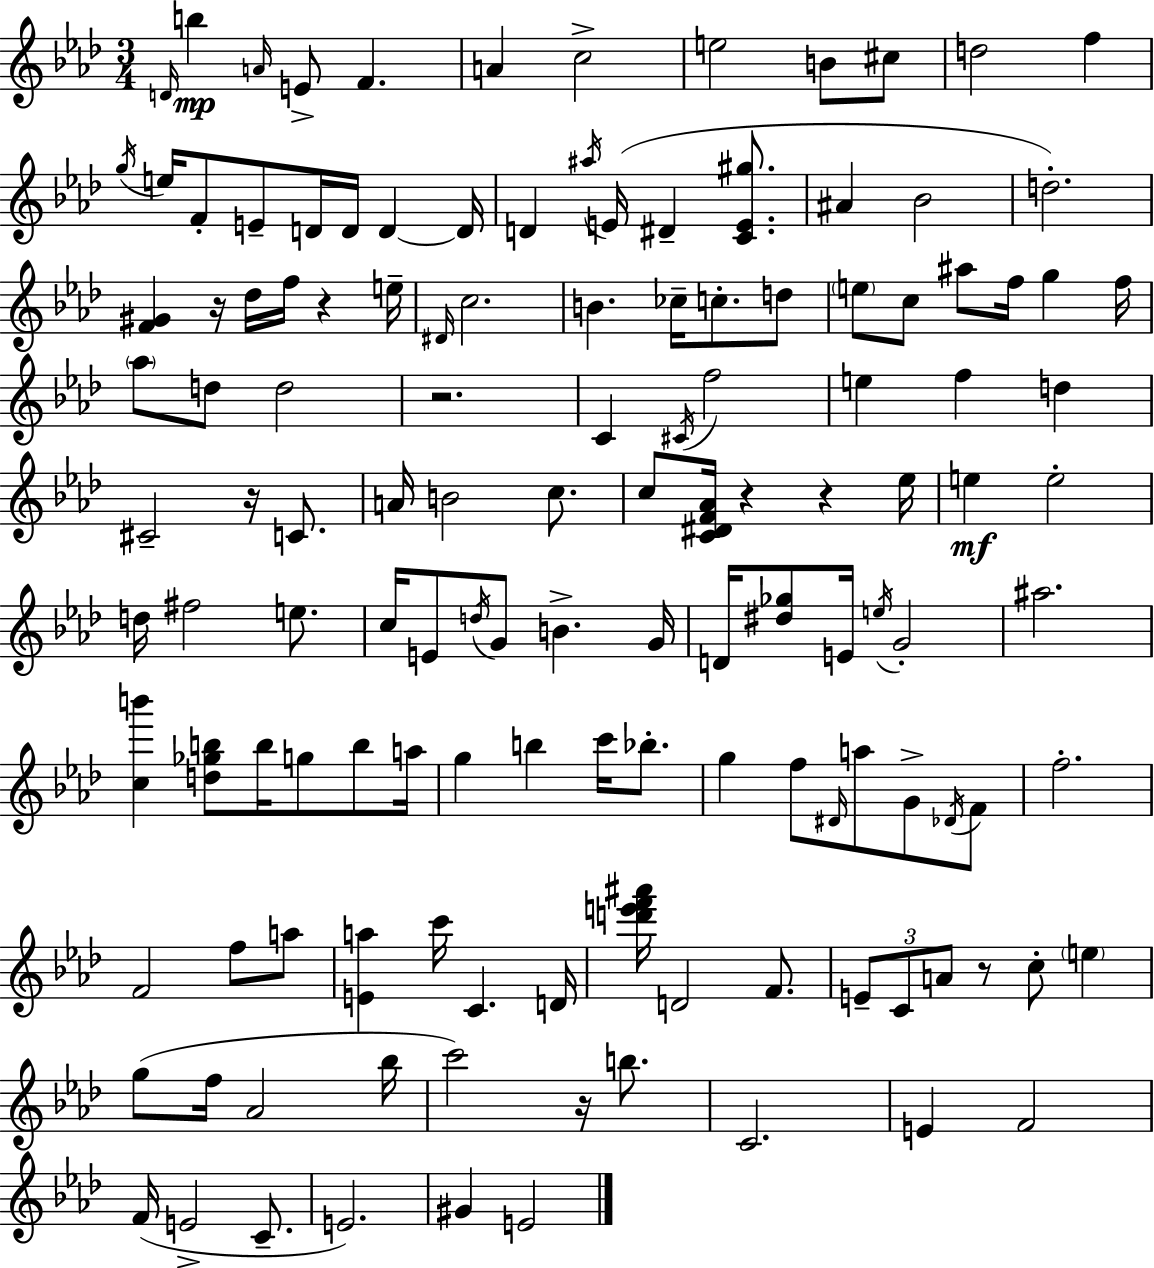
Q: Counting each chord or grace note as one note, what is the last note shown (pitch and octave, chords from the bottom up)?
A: E4